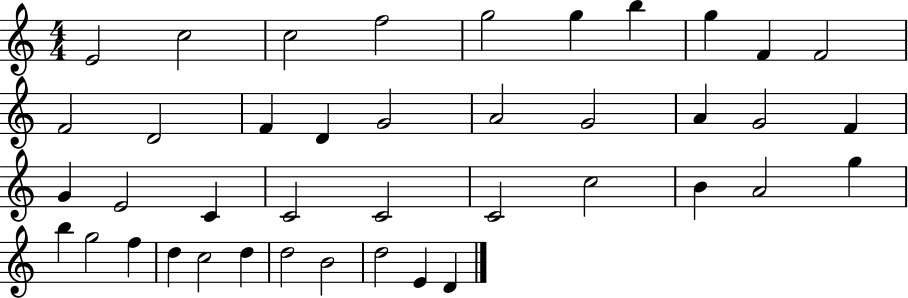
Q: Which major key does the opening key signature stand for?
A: C major